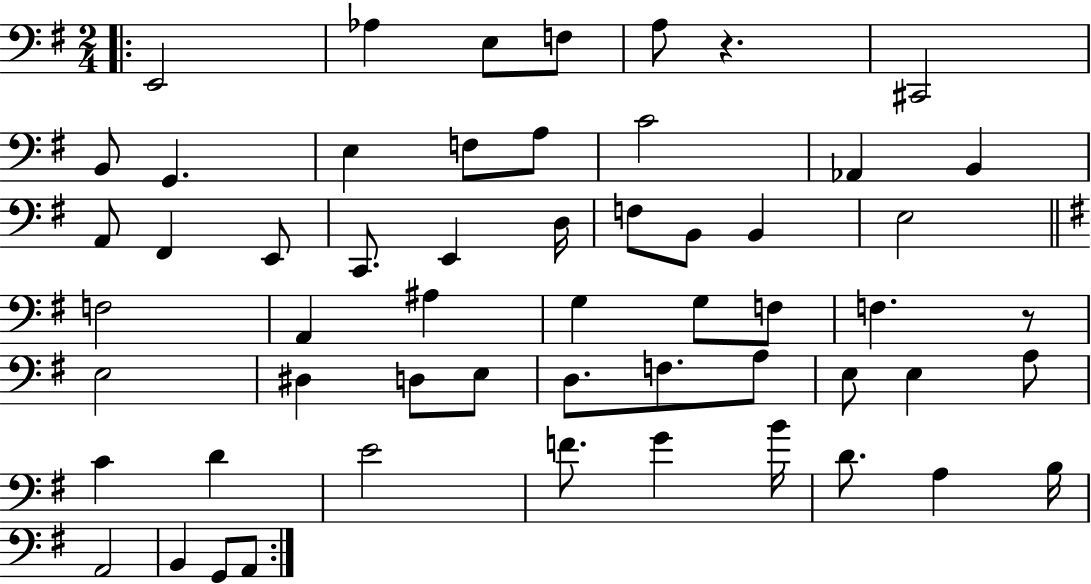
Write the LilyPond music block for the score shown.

{
  \clef bass
  \numericTimeSignature
  \time 2/4
  \key g \major
  \repeat volta 2 { \bar ".|:" e,2 | aes4 e8 f8 | a8 r4. | cis,2 | \break b,8 g,4. | e4 f8 a8 | c'2 | aes,4 b,4 | \break a,8 fis,4 e,8 | c,8. e,4 d16 | f8 b,8 b,4 | e2 | \break \bar "||" \break \key g \major f2 | a,4 ais4 | g4 g8 f8 | f4. r8 | \break e2 | dis4 d8 e8 | d8. f8. a8 | e8 e4 a8 | \break c'4 d'4 | e'2 | f'8. g'4 b'16 | d'8. a4 b16 | \break a,2 | b,4 g,8 a,8 | }
}